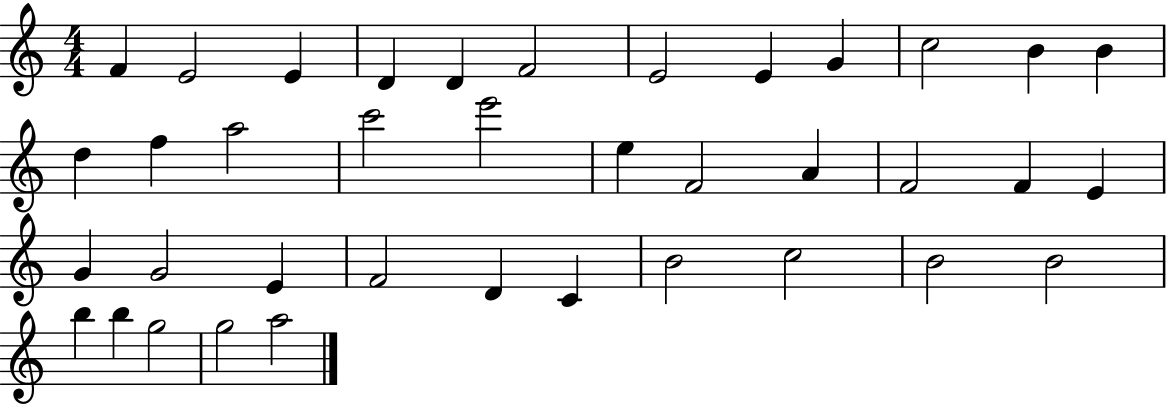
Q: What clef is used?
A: treble